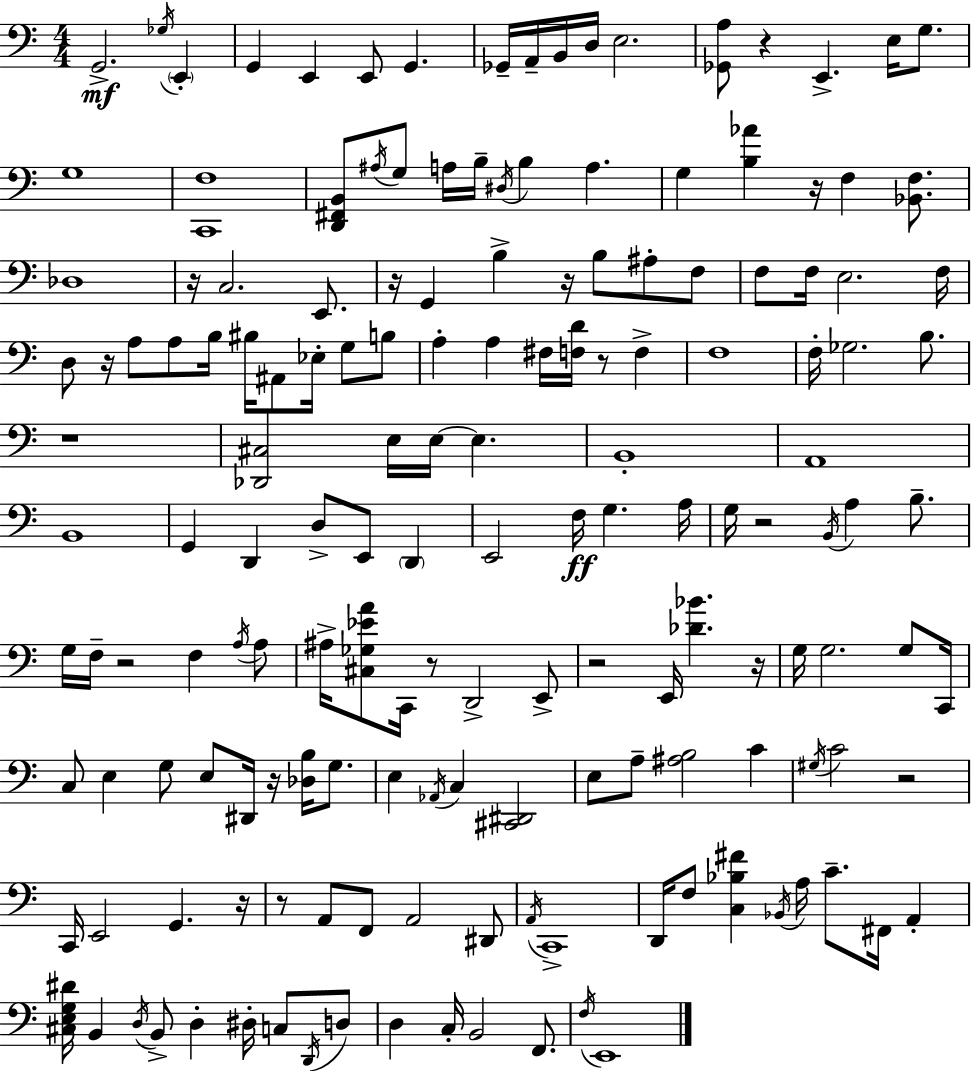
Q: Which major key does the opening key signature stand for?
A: C major